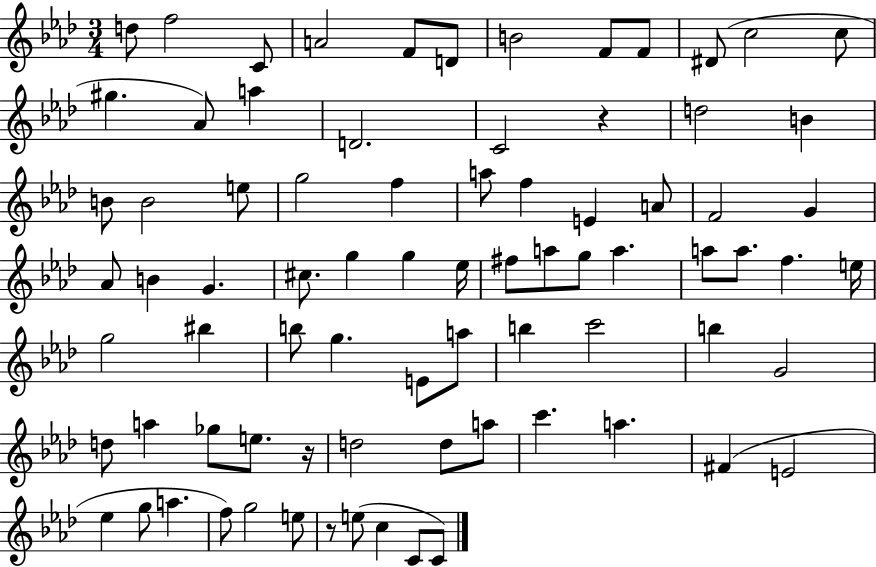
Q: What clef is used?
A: treble